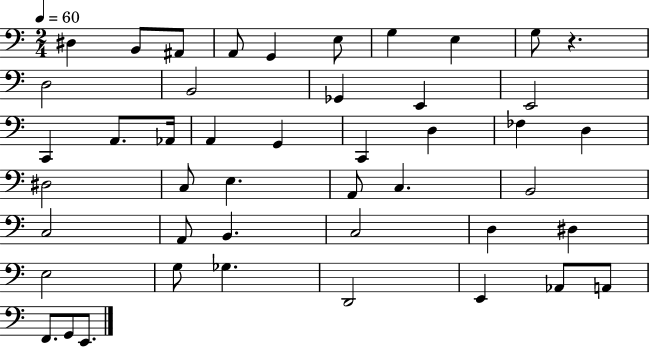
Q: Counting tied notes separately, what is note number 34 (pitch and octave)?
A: D3